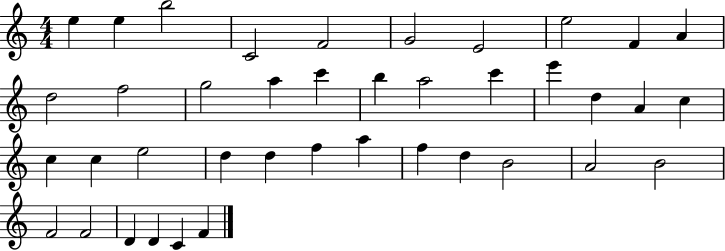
{
  \clef treble
  \numericTimeSignature
  \time 4/4
  \key c \major
  e''4 e''4 b''2 | c'2 f'2 | g'2 e'2 | e''2 f'4 a'4 | \break d''2 f''2 | g''2 a''4 c'''4 | b''4 a''2 c'''4 | e'''4 d''4 a'4 c''4 | \break c''4 c''4 e''2 | d''4 d''4 f''4 a''4 | f''4 d''4 b'2 | a'2 b'2 | \break f'2 f'2 | d'4 d'4 c'4 f'4 | \bar "|."
}